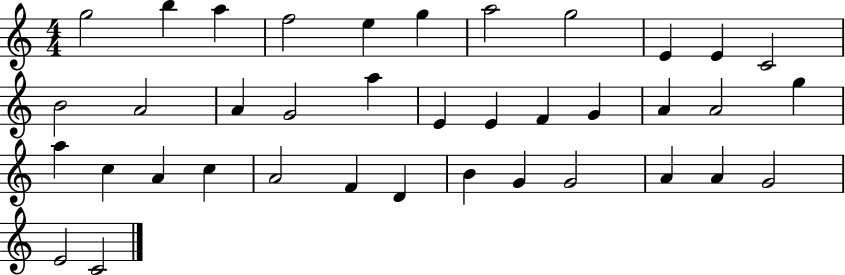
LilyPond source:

{
  \clef treble
  \numericTimeSignature
  \time 4/4
  \key c \major
  g''2 b''4 a''4 | f''2 e''4 g''4 | a''2 g''2 | e'4 e'4 c'2 | \break b'2 a'2 | a'4 g'2 a''4 | e'4 e'4 f'4 g'4 | a'4 a'2 g''4 | \break a''4 c''4 a'4 c''4 | a'2 f'4 d'4 | b'4 g'4 g'2 | a'4 a'4 g'2 | \break e'2 c'2 | \bar "|."
}